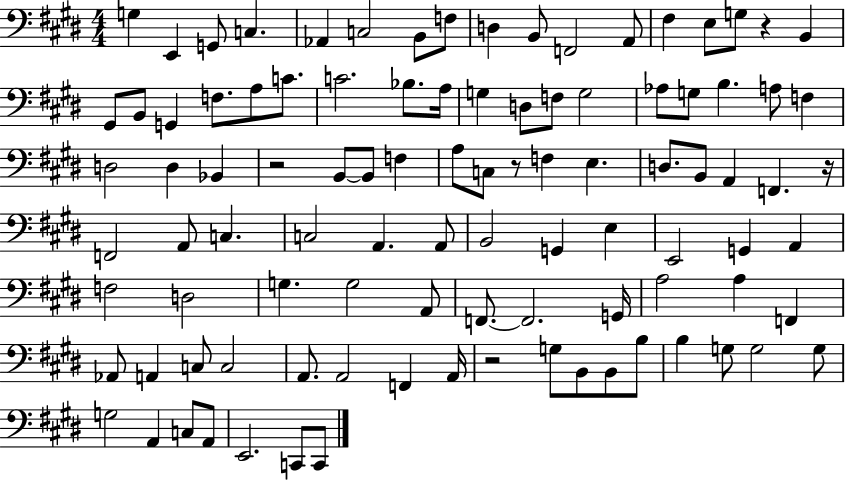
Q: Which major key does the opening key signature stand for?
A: E major